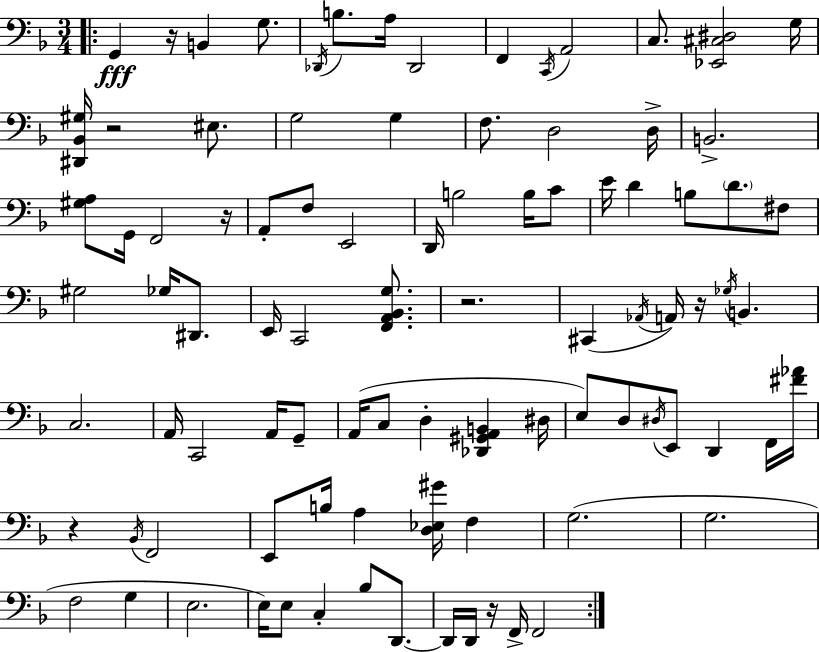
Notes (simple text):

G2/q R/s B2/q G3/e. {Db2/s} B3/e. A3/s Db2/h F2/q {C2/s} A2/h C3/e. [Eb2,C#3,D#3]/h G3/s [D#2,Bb2,G#3]/s R/h E#3/e. G3/h G3/q F3/e. D3/h D3/s B2/h. [G#3,A3]/e G2/s F2/h R/s A2/e F3/e E2/h D2/s B3/h B3/s C4/e E4/s D4/q B3/e D4/e. F#3/e G#3/h Gb3/s D#2/e. E2/s C2/h [F2,A2,Bb2,G3]/e. R/h. C#2/q {Ab2/s} A2/s R/s {Gb3/s} B2/q. C3/h. A2/s C2/h A2/s G2/e A2/s C3/e D3/q [Db2,G#2,A2,B2]/q D#3/s E3/e D3/e {D#3/s} E2/e D2/q F2/s [F#4,Ab4]/s R/q {Bb2/s} F2/h E2/e B3/s A3/q [D3,Eb3,G#4]/s F3/q G3/h. G3/h. F3/h G3/q E3/h. E3/s E3/e C3/q Bb3/e D2/e. D2/s D2/s R/s F2/s F2/h